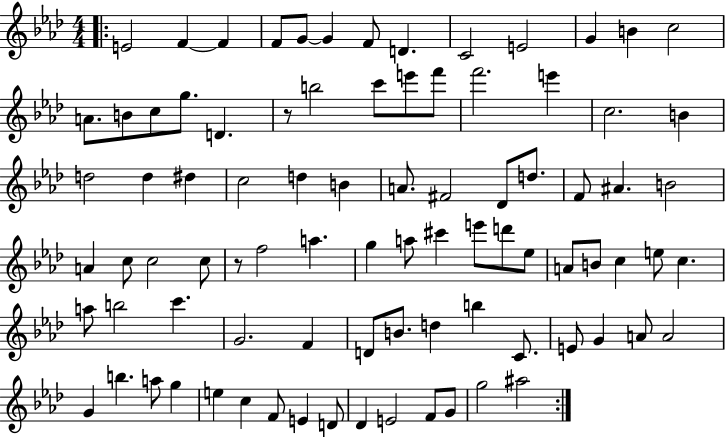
{
  \clef treble
  \numericTimeSignature
  \time 4/4
  \key aes \major
  \repeat volta 2 { \bar ".|:" e'2 f'4~ f'4 | f'8 g'8~ g'4 f'8 d'4. | c'2 e'2 | g'4 b'4 c''2 | \break a'8. b'8 c''8 g''8. d'4. | r8 b''2 c'''8 e'''8 f'''8 | f'''2. e'''4 | c''2. b'4 | \break d''2 d''4 dis''4 | c''2 d''4 b'4 | a'8. fis'2 des'8 d''8. | f'8 ais'4. b'2 | \break a'4 c''8 c''2 c''8 | r8 f''2 a''4. | g''4 a''8 cis'''4 e'''8 d'''8 ees''8 | a'8 b'8 c''4 e''8 c''4. | \break a''8 b''2 c'''4. | g'2. f'4 | d'8 b'8. d''4 b''4 c'8. | e'8 g'4 a'8 a'2 | \break g'4 b''4. a''8 g''4 | e''4 c''4 f'8 e'4 d'8 | des'4 e'2 f'8 g'8 | g''2 ais''2 | \break }
}